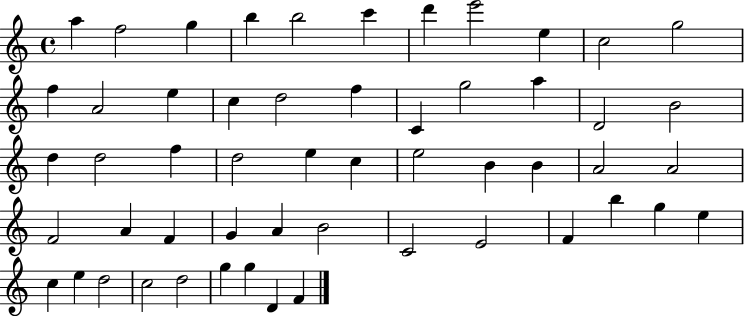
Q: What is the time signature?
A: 4/4